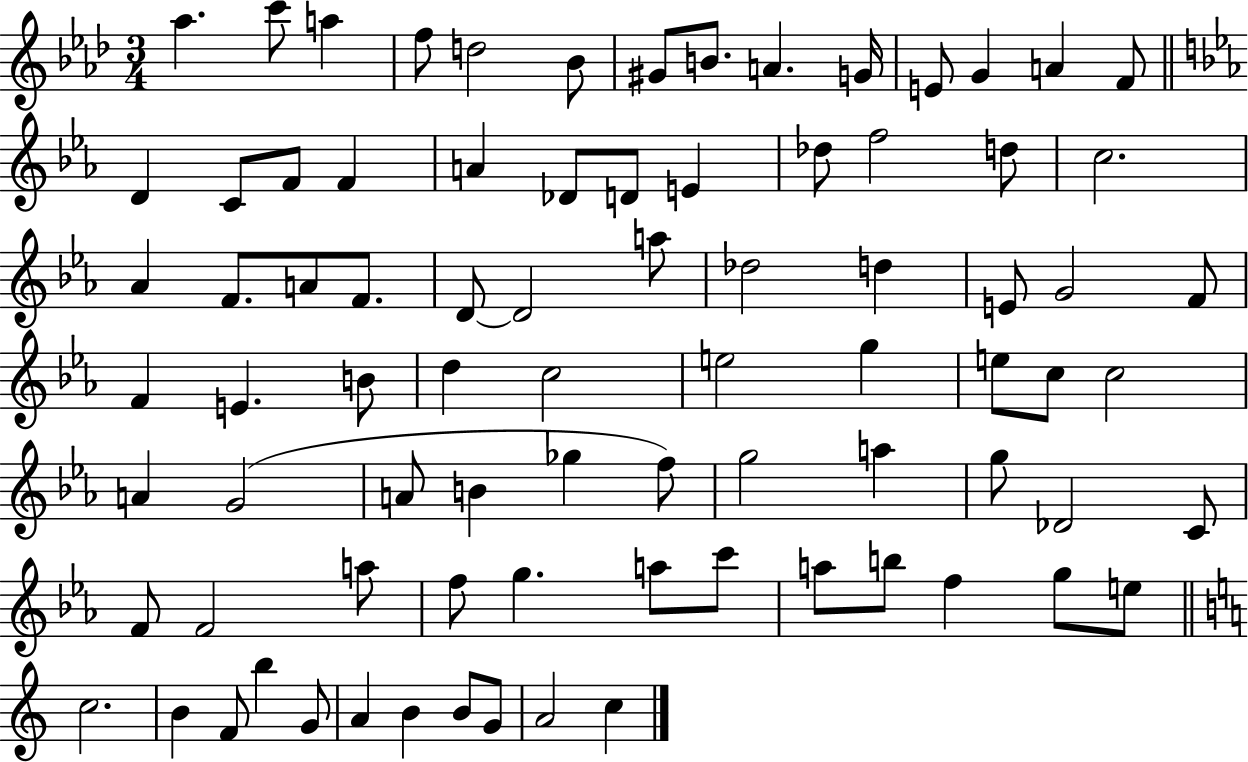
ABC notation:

X:1
T:
M:3/4
L:1/8
K:Ab
a3 c' =a2 | f =d4 B | ^G =B3/2 =A3 =G/2 | =E G2 =A2 F ||
K:Cm
D2 C F F2 | =A2 _D =D =E2 | _d f4 =d | c6 |
A2 F3/2 =A F3/2 | D- D4 =a | _d4 =d2 | =E G4 F |
F2 =E3 =B | d2 c4 | =e4 g2 | =e c c4 |
=A2 (G4 | =A =B2 _g2 f) | g4 =a2 | g _D4 C |
F F4 =a | f g3 =a c' | =a =b f2 g =e ||
K:Am
c6 | B2 F b2 G | A2 B2 B G | A4 c2 |]